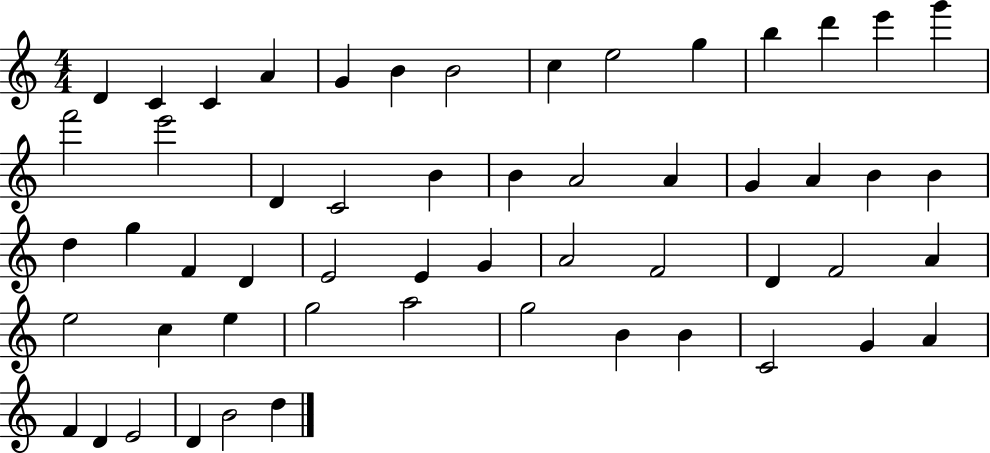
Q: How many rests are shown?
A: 0